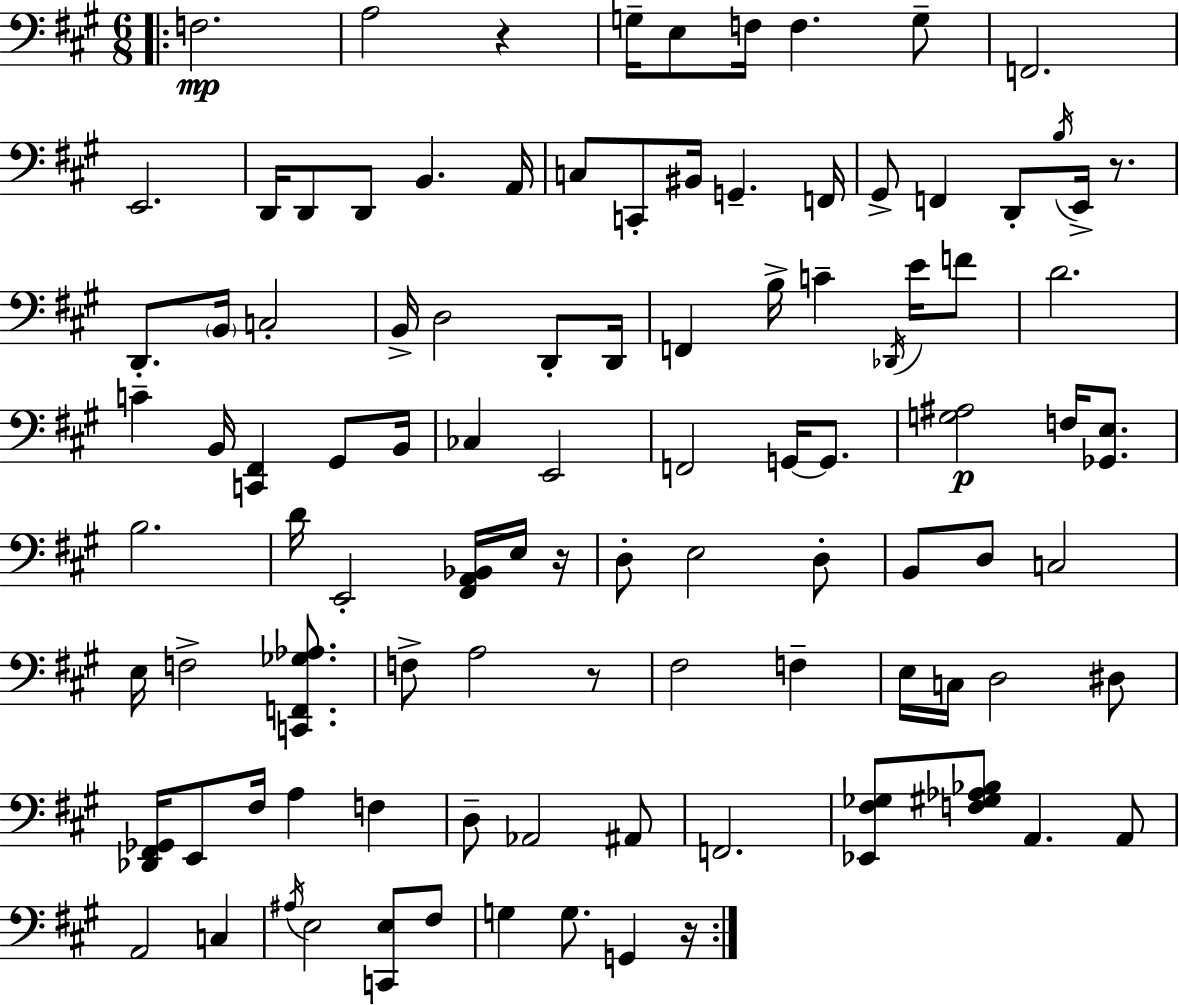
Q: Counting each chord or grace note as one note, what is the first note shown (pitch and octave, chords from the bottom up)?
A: F3